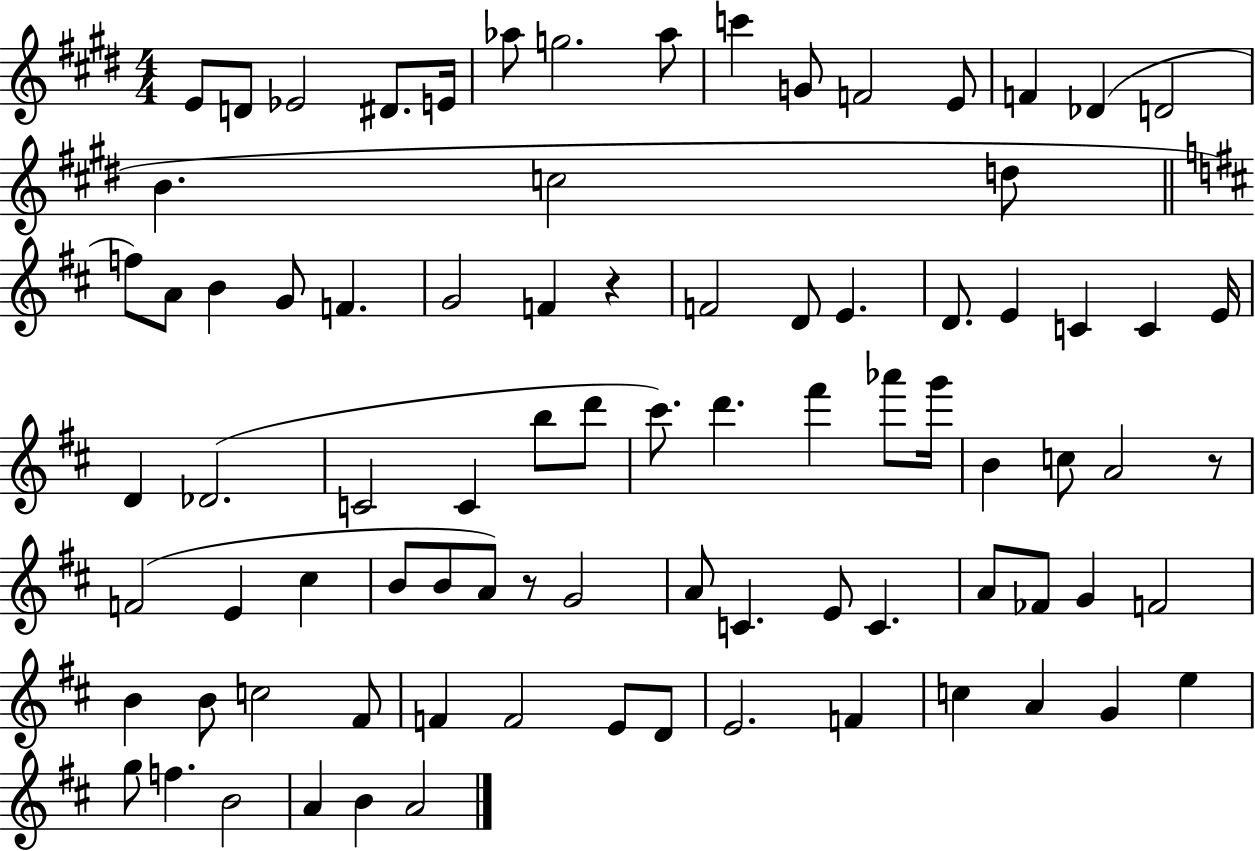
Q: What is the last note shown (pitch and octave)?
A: A4